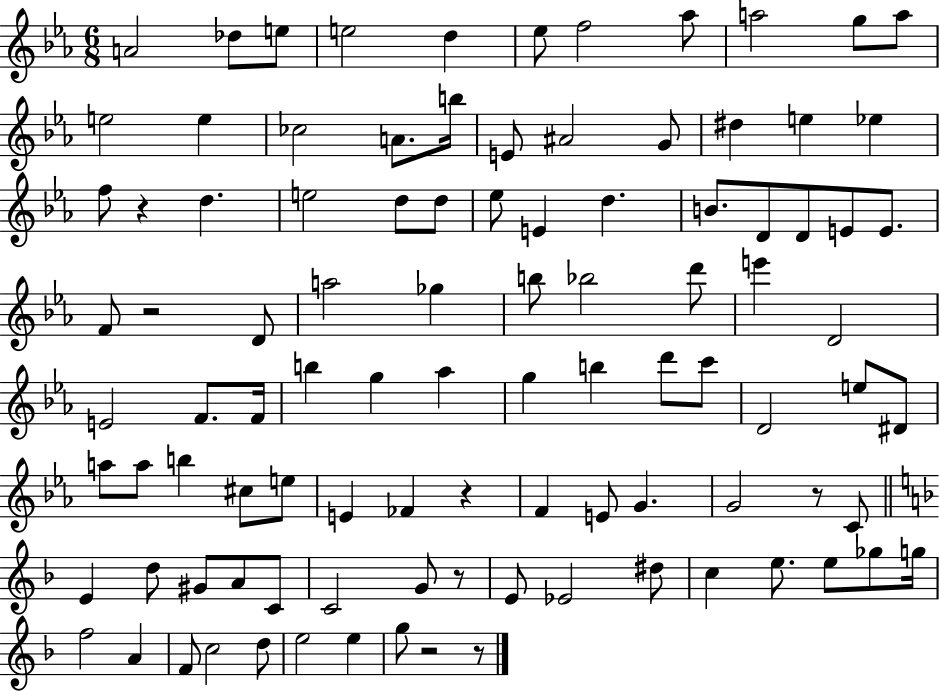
A4/h Db5/e E5/e E5/h D5/q Eb5/e F5/h Ab5/e A5/h G5/e A5/e E5/h E5/q Cb5/h A4/e. B5/s E4/e A#4/h G4/e D#5/q E5/q Eb5/q F5/e R/q D5/q. E5/h D5/e D5/e Eb5/e E4/q D5/q. B4/e. D4/e D4/e E4/e E4/e. F4/e R/h D4/e A5/h Gb5/q B5/e Bb5/h D6/e E6/q D4/h E4/h F4/e. F4/s B5/q G5/q Ab5/q G5/q B5/q D6/e C6/e D4/h E5/e D#4/e A5/e A5/e B5/q C#5/e E5/e E4/q Fb4/q R/q F4/q E4/e G4/q. G4/h R/e C4/e E4/q D5/e G#4/e A4/e C4/e C4/h G4/e R/e E4/e Eb4/h D#5/e C5/q E5/e. E5/e Gb5/e G5/s F5/h A4/q F4/e C5/h D5/e E5/h E5/q G5/e R/h R/e